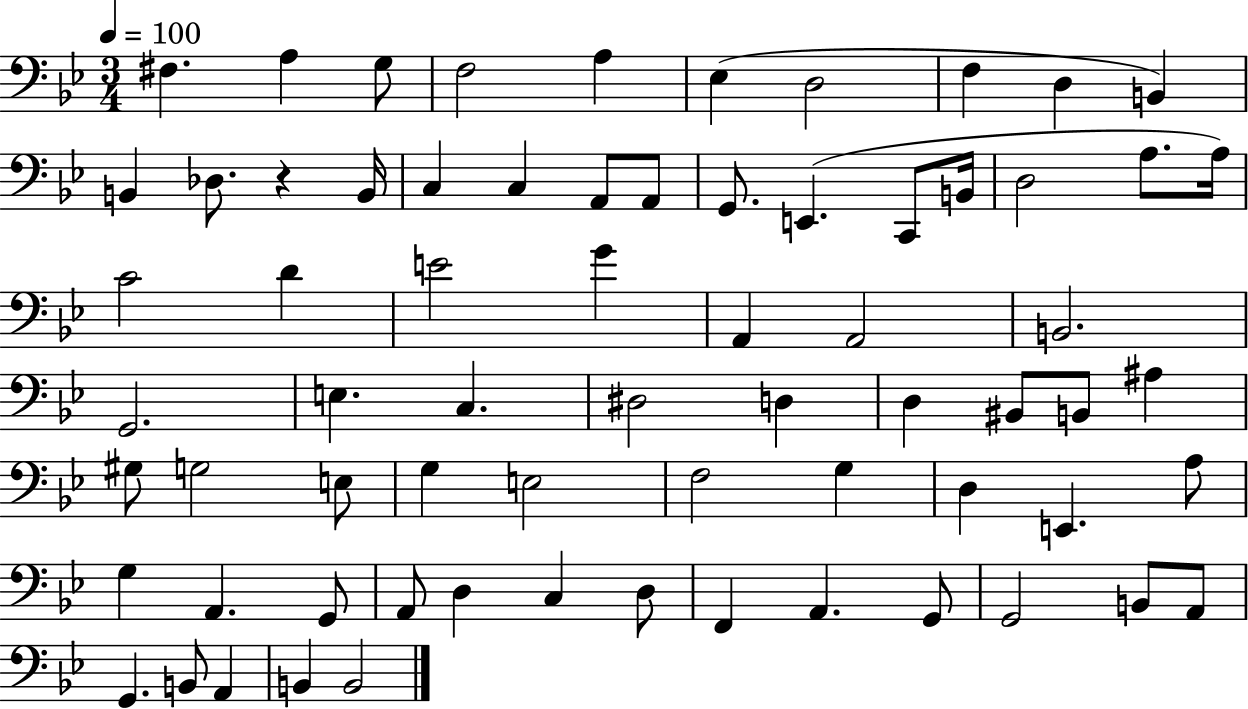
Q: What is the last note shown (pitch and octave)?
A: B2